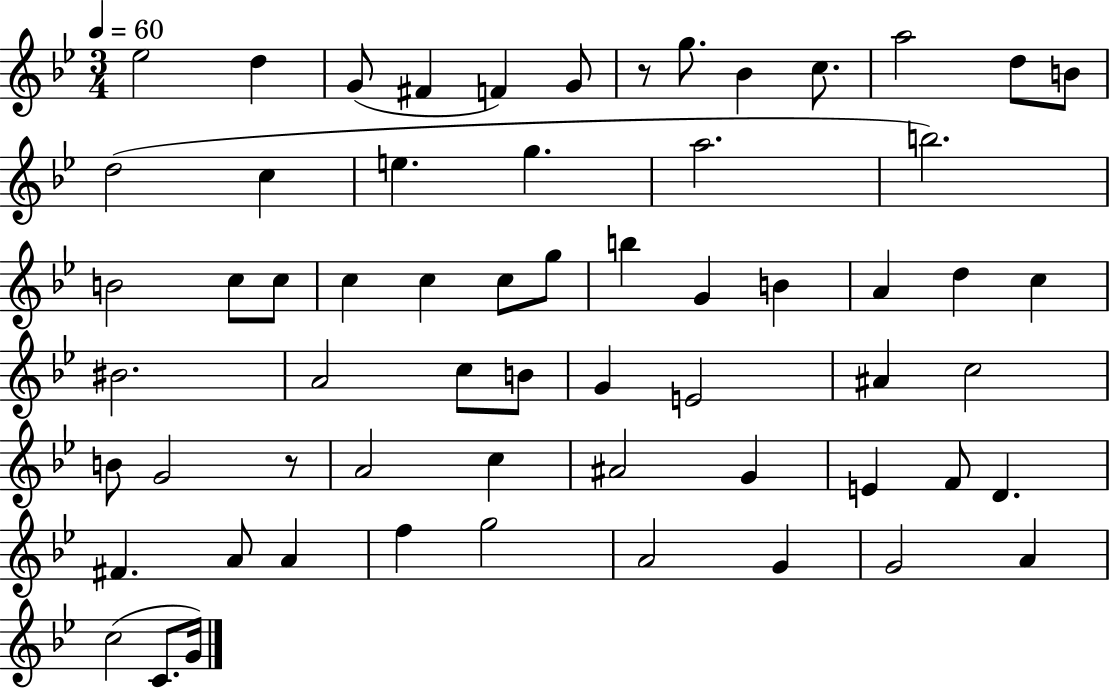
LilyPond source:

{
  \clef treble
  \numericTimeSignature
  \time 3/4
  \key bes \major
  \tempo 4 = 60
  ees''2 d''4 | g'8( fis'4 f'4) g'8 | r8 g''8. bes'4 c''8. | a''2 d''8 b'8 | \break d''2( c''4 | e''4. g''4. | a''2. | b''2.) | \break b'2 c''8 c''8 | c''4 c''4 c''8 g''8 | b''4 g'4 b'4 | a'4 d''4 c''4 | \break bis'2. | a'2 c''8 b'8 | g'4 e'2 | ais'4 c''2 | \break b'8 g'2 r8 | a'2 c''4 | ais'2 g'4 | e'4 f'8 d'4. | \break fis'4. a'8 a'4 | f''4 g''2 | a'2 g'4 | g'2 a'4 | \break c''2( c'8. g'16) | \bar "|."
}